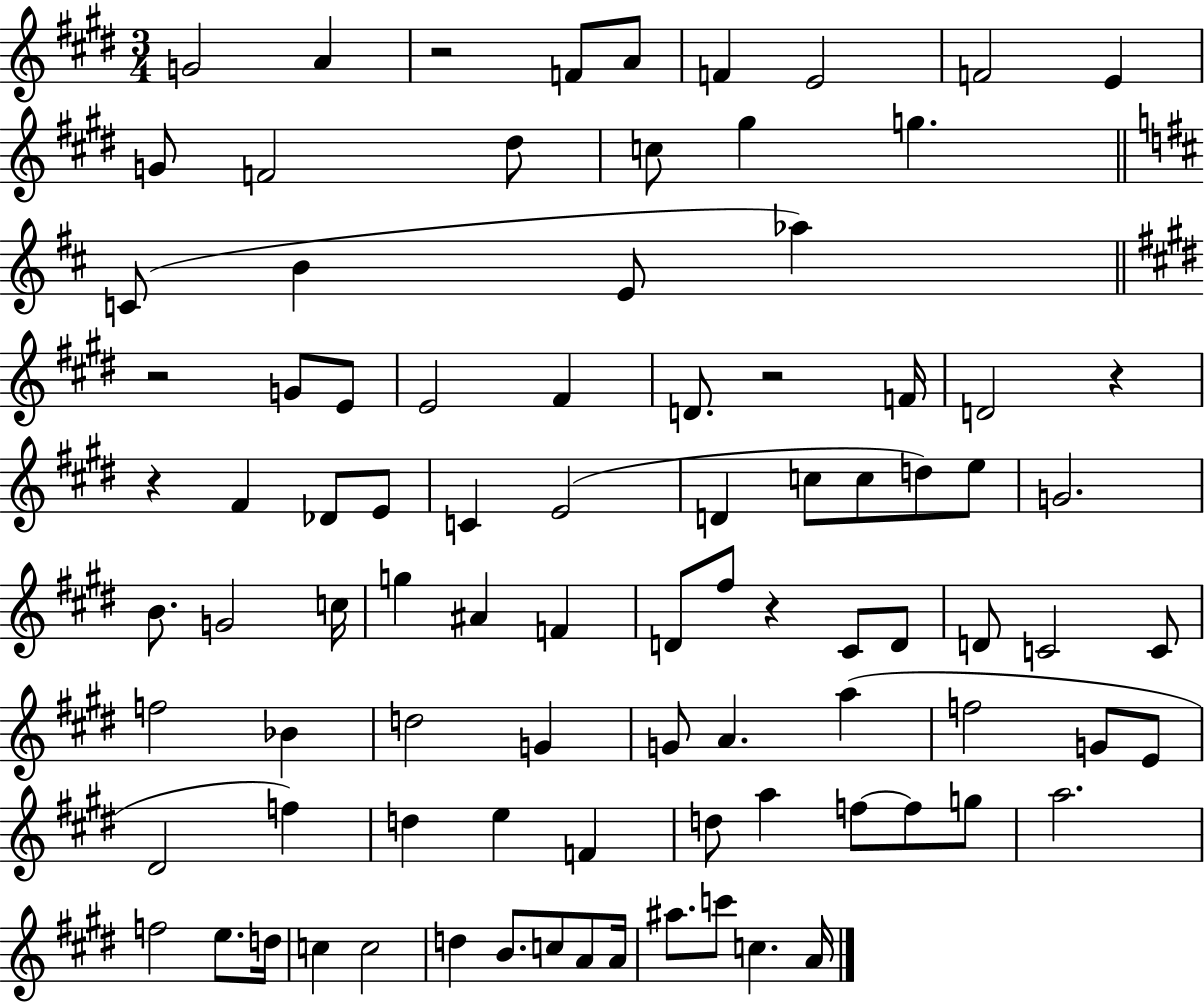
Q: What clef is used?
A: treble